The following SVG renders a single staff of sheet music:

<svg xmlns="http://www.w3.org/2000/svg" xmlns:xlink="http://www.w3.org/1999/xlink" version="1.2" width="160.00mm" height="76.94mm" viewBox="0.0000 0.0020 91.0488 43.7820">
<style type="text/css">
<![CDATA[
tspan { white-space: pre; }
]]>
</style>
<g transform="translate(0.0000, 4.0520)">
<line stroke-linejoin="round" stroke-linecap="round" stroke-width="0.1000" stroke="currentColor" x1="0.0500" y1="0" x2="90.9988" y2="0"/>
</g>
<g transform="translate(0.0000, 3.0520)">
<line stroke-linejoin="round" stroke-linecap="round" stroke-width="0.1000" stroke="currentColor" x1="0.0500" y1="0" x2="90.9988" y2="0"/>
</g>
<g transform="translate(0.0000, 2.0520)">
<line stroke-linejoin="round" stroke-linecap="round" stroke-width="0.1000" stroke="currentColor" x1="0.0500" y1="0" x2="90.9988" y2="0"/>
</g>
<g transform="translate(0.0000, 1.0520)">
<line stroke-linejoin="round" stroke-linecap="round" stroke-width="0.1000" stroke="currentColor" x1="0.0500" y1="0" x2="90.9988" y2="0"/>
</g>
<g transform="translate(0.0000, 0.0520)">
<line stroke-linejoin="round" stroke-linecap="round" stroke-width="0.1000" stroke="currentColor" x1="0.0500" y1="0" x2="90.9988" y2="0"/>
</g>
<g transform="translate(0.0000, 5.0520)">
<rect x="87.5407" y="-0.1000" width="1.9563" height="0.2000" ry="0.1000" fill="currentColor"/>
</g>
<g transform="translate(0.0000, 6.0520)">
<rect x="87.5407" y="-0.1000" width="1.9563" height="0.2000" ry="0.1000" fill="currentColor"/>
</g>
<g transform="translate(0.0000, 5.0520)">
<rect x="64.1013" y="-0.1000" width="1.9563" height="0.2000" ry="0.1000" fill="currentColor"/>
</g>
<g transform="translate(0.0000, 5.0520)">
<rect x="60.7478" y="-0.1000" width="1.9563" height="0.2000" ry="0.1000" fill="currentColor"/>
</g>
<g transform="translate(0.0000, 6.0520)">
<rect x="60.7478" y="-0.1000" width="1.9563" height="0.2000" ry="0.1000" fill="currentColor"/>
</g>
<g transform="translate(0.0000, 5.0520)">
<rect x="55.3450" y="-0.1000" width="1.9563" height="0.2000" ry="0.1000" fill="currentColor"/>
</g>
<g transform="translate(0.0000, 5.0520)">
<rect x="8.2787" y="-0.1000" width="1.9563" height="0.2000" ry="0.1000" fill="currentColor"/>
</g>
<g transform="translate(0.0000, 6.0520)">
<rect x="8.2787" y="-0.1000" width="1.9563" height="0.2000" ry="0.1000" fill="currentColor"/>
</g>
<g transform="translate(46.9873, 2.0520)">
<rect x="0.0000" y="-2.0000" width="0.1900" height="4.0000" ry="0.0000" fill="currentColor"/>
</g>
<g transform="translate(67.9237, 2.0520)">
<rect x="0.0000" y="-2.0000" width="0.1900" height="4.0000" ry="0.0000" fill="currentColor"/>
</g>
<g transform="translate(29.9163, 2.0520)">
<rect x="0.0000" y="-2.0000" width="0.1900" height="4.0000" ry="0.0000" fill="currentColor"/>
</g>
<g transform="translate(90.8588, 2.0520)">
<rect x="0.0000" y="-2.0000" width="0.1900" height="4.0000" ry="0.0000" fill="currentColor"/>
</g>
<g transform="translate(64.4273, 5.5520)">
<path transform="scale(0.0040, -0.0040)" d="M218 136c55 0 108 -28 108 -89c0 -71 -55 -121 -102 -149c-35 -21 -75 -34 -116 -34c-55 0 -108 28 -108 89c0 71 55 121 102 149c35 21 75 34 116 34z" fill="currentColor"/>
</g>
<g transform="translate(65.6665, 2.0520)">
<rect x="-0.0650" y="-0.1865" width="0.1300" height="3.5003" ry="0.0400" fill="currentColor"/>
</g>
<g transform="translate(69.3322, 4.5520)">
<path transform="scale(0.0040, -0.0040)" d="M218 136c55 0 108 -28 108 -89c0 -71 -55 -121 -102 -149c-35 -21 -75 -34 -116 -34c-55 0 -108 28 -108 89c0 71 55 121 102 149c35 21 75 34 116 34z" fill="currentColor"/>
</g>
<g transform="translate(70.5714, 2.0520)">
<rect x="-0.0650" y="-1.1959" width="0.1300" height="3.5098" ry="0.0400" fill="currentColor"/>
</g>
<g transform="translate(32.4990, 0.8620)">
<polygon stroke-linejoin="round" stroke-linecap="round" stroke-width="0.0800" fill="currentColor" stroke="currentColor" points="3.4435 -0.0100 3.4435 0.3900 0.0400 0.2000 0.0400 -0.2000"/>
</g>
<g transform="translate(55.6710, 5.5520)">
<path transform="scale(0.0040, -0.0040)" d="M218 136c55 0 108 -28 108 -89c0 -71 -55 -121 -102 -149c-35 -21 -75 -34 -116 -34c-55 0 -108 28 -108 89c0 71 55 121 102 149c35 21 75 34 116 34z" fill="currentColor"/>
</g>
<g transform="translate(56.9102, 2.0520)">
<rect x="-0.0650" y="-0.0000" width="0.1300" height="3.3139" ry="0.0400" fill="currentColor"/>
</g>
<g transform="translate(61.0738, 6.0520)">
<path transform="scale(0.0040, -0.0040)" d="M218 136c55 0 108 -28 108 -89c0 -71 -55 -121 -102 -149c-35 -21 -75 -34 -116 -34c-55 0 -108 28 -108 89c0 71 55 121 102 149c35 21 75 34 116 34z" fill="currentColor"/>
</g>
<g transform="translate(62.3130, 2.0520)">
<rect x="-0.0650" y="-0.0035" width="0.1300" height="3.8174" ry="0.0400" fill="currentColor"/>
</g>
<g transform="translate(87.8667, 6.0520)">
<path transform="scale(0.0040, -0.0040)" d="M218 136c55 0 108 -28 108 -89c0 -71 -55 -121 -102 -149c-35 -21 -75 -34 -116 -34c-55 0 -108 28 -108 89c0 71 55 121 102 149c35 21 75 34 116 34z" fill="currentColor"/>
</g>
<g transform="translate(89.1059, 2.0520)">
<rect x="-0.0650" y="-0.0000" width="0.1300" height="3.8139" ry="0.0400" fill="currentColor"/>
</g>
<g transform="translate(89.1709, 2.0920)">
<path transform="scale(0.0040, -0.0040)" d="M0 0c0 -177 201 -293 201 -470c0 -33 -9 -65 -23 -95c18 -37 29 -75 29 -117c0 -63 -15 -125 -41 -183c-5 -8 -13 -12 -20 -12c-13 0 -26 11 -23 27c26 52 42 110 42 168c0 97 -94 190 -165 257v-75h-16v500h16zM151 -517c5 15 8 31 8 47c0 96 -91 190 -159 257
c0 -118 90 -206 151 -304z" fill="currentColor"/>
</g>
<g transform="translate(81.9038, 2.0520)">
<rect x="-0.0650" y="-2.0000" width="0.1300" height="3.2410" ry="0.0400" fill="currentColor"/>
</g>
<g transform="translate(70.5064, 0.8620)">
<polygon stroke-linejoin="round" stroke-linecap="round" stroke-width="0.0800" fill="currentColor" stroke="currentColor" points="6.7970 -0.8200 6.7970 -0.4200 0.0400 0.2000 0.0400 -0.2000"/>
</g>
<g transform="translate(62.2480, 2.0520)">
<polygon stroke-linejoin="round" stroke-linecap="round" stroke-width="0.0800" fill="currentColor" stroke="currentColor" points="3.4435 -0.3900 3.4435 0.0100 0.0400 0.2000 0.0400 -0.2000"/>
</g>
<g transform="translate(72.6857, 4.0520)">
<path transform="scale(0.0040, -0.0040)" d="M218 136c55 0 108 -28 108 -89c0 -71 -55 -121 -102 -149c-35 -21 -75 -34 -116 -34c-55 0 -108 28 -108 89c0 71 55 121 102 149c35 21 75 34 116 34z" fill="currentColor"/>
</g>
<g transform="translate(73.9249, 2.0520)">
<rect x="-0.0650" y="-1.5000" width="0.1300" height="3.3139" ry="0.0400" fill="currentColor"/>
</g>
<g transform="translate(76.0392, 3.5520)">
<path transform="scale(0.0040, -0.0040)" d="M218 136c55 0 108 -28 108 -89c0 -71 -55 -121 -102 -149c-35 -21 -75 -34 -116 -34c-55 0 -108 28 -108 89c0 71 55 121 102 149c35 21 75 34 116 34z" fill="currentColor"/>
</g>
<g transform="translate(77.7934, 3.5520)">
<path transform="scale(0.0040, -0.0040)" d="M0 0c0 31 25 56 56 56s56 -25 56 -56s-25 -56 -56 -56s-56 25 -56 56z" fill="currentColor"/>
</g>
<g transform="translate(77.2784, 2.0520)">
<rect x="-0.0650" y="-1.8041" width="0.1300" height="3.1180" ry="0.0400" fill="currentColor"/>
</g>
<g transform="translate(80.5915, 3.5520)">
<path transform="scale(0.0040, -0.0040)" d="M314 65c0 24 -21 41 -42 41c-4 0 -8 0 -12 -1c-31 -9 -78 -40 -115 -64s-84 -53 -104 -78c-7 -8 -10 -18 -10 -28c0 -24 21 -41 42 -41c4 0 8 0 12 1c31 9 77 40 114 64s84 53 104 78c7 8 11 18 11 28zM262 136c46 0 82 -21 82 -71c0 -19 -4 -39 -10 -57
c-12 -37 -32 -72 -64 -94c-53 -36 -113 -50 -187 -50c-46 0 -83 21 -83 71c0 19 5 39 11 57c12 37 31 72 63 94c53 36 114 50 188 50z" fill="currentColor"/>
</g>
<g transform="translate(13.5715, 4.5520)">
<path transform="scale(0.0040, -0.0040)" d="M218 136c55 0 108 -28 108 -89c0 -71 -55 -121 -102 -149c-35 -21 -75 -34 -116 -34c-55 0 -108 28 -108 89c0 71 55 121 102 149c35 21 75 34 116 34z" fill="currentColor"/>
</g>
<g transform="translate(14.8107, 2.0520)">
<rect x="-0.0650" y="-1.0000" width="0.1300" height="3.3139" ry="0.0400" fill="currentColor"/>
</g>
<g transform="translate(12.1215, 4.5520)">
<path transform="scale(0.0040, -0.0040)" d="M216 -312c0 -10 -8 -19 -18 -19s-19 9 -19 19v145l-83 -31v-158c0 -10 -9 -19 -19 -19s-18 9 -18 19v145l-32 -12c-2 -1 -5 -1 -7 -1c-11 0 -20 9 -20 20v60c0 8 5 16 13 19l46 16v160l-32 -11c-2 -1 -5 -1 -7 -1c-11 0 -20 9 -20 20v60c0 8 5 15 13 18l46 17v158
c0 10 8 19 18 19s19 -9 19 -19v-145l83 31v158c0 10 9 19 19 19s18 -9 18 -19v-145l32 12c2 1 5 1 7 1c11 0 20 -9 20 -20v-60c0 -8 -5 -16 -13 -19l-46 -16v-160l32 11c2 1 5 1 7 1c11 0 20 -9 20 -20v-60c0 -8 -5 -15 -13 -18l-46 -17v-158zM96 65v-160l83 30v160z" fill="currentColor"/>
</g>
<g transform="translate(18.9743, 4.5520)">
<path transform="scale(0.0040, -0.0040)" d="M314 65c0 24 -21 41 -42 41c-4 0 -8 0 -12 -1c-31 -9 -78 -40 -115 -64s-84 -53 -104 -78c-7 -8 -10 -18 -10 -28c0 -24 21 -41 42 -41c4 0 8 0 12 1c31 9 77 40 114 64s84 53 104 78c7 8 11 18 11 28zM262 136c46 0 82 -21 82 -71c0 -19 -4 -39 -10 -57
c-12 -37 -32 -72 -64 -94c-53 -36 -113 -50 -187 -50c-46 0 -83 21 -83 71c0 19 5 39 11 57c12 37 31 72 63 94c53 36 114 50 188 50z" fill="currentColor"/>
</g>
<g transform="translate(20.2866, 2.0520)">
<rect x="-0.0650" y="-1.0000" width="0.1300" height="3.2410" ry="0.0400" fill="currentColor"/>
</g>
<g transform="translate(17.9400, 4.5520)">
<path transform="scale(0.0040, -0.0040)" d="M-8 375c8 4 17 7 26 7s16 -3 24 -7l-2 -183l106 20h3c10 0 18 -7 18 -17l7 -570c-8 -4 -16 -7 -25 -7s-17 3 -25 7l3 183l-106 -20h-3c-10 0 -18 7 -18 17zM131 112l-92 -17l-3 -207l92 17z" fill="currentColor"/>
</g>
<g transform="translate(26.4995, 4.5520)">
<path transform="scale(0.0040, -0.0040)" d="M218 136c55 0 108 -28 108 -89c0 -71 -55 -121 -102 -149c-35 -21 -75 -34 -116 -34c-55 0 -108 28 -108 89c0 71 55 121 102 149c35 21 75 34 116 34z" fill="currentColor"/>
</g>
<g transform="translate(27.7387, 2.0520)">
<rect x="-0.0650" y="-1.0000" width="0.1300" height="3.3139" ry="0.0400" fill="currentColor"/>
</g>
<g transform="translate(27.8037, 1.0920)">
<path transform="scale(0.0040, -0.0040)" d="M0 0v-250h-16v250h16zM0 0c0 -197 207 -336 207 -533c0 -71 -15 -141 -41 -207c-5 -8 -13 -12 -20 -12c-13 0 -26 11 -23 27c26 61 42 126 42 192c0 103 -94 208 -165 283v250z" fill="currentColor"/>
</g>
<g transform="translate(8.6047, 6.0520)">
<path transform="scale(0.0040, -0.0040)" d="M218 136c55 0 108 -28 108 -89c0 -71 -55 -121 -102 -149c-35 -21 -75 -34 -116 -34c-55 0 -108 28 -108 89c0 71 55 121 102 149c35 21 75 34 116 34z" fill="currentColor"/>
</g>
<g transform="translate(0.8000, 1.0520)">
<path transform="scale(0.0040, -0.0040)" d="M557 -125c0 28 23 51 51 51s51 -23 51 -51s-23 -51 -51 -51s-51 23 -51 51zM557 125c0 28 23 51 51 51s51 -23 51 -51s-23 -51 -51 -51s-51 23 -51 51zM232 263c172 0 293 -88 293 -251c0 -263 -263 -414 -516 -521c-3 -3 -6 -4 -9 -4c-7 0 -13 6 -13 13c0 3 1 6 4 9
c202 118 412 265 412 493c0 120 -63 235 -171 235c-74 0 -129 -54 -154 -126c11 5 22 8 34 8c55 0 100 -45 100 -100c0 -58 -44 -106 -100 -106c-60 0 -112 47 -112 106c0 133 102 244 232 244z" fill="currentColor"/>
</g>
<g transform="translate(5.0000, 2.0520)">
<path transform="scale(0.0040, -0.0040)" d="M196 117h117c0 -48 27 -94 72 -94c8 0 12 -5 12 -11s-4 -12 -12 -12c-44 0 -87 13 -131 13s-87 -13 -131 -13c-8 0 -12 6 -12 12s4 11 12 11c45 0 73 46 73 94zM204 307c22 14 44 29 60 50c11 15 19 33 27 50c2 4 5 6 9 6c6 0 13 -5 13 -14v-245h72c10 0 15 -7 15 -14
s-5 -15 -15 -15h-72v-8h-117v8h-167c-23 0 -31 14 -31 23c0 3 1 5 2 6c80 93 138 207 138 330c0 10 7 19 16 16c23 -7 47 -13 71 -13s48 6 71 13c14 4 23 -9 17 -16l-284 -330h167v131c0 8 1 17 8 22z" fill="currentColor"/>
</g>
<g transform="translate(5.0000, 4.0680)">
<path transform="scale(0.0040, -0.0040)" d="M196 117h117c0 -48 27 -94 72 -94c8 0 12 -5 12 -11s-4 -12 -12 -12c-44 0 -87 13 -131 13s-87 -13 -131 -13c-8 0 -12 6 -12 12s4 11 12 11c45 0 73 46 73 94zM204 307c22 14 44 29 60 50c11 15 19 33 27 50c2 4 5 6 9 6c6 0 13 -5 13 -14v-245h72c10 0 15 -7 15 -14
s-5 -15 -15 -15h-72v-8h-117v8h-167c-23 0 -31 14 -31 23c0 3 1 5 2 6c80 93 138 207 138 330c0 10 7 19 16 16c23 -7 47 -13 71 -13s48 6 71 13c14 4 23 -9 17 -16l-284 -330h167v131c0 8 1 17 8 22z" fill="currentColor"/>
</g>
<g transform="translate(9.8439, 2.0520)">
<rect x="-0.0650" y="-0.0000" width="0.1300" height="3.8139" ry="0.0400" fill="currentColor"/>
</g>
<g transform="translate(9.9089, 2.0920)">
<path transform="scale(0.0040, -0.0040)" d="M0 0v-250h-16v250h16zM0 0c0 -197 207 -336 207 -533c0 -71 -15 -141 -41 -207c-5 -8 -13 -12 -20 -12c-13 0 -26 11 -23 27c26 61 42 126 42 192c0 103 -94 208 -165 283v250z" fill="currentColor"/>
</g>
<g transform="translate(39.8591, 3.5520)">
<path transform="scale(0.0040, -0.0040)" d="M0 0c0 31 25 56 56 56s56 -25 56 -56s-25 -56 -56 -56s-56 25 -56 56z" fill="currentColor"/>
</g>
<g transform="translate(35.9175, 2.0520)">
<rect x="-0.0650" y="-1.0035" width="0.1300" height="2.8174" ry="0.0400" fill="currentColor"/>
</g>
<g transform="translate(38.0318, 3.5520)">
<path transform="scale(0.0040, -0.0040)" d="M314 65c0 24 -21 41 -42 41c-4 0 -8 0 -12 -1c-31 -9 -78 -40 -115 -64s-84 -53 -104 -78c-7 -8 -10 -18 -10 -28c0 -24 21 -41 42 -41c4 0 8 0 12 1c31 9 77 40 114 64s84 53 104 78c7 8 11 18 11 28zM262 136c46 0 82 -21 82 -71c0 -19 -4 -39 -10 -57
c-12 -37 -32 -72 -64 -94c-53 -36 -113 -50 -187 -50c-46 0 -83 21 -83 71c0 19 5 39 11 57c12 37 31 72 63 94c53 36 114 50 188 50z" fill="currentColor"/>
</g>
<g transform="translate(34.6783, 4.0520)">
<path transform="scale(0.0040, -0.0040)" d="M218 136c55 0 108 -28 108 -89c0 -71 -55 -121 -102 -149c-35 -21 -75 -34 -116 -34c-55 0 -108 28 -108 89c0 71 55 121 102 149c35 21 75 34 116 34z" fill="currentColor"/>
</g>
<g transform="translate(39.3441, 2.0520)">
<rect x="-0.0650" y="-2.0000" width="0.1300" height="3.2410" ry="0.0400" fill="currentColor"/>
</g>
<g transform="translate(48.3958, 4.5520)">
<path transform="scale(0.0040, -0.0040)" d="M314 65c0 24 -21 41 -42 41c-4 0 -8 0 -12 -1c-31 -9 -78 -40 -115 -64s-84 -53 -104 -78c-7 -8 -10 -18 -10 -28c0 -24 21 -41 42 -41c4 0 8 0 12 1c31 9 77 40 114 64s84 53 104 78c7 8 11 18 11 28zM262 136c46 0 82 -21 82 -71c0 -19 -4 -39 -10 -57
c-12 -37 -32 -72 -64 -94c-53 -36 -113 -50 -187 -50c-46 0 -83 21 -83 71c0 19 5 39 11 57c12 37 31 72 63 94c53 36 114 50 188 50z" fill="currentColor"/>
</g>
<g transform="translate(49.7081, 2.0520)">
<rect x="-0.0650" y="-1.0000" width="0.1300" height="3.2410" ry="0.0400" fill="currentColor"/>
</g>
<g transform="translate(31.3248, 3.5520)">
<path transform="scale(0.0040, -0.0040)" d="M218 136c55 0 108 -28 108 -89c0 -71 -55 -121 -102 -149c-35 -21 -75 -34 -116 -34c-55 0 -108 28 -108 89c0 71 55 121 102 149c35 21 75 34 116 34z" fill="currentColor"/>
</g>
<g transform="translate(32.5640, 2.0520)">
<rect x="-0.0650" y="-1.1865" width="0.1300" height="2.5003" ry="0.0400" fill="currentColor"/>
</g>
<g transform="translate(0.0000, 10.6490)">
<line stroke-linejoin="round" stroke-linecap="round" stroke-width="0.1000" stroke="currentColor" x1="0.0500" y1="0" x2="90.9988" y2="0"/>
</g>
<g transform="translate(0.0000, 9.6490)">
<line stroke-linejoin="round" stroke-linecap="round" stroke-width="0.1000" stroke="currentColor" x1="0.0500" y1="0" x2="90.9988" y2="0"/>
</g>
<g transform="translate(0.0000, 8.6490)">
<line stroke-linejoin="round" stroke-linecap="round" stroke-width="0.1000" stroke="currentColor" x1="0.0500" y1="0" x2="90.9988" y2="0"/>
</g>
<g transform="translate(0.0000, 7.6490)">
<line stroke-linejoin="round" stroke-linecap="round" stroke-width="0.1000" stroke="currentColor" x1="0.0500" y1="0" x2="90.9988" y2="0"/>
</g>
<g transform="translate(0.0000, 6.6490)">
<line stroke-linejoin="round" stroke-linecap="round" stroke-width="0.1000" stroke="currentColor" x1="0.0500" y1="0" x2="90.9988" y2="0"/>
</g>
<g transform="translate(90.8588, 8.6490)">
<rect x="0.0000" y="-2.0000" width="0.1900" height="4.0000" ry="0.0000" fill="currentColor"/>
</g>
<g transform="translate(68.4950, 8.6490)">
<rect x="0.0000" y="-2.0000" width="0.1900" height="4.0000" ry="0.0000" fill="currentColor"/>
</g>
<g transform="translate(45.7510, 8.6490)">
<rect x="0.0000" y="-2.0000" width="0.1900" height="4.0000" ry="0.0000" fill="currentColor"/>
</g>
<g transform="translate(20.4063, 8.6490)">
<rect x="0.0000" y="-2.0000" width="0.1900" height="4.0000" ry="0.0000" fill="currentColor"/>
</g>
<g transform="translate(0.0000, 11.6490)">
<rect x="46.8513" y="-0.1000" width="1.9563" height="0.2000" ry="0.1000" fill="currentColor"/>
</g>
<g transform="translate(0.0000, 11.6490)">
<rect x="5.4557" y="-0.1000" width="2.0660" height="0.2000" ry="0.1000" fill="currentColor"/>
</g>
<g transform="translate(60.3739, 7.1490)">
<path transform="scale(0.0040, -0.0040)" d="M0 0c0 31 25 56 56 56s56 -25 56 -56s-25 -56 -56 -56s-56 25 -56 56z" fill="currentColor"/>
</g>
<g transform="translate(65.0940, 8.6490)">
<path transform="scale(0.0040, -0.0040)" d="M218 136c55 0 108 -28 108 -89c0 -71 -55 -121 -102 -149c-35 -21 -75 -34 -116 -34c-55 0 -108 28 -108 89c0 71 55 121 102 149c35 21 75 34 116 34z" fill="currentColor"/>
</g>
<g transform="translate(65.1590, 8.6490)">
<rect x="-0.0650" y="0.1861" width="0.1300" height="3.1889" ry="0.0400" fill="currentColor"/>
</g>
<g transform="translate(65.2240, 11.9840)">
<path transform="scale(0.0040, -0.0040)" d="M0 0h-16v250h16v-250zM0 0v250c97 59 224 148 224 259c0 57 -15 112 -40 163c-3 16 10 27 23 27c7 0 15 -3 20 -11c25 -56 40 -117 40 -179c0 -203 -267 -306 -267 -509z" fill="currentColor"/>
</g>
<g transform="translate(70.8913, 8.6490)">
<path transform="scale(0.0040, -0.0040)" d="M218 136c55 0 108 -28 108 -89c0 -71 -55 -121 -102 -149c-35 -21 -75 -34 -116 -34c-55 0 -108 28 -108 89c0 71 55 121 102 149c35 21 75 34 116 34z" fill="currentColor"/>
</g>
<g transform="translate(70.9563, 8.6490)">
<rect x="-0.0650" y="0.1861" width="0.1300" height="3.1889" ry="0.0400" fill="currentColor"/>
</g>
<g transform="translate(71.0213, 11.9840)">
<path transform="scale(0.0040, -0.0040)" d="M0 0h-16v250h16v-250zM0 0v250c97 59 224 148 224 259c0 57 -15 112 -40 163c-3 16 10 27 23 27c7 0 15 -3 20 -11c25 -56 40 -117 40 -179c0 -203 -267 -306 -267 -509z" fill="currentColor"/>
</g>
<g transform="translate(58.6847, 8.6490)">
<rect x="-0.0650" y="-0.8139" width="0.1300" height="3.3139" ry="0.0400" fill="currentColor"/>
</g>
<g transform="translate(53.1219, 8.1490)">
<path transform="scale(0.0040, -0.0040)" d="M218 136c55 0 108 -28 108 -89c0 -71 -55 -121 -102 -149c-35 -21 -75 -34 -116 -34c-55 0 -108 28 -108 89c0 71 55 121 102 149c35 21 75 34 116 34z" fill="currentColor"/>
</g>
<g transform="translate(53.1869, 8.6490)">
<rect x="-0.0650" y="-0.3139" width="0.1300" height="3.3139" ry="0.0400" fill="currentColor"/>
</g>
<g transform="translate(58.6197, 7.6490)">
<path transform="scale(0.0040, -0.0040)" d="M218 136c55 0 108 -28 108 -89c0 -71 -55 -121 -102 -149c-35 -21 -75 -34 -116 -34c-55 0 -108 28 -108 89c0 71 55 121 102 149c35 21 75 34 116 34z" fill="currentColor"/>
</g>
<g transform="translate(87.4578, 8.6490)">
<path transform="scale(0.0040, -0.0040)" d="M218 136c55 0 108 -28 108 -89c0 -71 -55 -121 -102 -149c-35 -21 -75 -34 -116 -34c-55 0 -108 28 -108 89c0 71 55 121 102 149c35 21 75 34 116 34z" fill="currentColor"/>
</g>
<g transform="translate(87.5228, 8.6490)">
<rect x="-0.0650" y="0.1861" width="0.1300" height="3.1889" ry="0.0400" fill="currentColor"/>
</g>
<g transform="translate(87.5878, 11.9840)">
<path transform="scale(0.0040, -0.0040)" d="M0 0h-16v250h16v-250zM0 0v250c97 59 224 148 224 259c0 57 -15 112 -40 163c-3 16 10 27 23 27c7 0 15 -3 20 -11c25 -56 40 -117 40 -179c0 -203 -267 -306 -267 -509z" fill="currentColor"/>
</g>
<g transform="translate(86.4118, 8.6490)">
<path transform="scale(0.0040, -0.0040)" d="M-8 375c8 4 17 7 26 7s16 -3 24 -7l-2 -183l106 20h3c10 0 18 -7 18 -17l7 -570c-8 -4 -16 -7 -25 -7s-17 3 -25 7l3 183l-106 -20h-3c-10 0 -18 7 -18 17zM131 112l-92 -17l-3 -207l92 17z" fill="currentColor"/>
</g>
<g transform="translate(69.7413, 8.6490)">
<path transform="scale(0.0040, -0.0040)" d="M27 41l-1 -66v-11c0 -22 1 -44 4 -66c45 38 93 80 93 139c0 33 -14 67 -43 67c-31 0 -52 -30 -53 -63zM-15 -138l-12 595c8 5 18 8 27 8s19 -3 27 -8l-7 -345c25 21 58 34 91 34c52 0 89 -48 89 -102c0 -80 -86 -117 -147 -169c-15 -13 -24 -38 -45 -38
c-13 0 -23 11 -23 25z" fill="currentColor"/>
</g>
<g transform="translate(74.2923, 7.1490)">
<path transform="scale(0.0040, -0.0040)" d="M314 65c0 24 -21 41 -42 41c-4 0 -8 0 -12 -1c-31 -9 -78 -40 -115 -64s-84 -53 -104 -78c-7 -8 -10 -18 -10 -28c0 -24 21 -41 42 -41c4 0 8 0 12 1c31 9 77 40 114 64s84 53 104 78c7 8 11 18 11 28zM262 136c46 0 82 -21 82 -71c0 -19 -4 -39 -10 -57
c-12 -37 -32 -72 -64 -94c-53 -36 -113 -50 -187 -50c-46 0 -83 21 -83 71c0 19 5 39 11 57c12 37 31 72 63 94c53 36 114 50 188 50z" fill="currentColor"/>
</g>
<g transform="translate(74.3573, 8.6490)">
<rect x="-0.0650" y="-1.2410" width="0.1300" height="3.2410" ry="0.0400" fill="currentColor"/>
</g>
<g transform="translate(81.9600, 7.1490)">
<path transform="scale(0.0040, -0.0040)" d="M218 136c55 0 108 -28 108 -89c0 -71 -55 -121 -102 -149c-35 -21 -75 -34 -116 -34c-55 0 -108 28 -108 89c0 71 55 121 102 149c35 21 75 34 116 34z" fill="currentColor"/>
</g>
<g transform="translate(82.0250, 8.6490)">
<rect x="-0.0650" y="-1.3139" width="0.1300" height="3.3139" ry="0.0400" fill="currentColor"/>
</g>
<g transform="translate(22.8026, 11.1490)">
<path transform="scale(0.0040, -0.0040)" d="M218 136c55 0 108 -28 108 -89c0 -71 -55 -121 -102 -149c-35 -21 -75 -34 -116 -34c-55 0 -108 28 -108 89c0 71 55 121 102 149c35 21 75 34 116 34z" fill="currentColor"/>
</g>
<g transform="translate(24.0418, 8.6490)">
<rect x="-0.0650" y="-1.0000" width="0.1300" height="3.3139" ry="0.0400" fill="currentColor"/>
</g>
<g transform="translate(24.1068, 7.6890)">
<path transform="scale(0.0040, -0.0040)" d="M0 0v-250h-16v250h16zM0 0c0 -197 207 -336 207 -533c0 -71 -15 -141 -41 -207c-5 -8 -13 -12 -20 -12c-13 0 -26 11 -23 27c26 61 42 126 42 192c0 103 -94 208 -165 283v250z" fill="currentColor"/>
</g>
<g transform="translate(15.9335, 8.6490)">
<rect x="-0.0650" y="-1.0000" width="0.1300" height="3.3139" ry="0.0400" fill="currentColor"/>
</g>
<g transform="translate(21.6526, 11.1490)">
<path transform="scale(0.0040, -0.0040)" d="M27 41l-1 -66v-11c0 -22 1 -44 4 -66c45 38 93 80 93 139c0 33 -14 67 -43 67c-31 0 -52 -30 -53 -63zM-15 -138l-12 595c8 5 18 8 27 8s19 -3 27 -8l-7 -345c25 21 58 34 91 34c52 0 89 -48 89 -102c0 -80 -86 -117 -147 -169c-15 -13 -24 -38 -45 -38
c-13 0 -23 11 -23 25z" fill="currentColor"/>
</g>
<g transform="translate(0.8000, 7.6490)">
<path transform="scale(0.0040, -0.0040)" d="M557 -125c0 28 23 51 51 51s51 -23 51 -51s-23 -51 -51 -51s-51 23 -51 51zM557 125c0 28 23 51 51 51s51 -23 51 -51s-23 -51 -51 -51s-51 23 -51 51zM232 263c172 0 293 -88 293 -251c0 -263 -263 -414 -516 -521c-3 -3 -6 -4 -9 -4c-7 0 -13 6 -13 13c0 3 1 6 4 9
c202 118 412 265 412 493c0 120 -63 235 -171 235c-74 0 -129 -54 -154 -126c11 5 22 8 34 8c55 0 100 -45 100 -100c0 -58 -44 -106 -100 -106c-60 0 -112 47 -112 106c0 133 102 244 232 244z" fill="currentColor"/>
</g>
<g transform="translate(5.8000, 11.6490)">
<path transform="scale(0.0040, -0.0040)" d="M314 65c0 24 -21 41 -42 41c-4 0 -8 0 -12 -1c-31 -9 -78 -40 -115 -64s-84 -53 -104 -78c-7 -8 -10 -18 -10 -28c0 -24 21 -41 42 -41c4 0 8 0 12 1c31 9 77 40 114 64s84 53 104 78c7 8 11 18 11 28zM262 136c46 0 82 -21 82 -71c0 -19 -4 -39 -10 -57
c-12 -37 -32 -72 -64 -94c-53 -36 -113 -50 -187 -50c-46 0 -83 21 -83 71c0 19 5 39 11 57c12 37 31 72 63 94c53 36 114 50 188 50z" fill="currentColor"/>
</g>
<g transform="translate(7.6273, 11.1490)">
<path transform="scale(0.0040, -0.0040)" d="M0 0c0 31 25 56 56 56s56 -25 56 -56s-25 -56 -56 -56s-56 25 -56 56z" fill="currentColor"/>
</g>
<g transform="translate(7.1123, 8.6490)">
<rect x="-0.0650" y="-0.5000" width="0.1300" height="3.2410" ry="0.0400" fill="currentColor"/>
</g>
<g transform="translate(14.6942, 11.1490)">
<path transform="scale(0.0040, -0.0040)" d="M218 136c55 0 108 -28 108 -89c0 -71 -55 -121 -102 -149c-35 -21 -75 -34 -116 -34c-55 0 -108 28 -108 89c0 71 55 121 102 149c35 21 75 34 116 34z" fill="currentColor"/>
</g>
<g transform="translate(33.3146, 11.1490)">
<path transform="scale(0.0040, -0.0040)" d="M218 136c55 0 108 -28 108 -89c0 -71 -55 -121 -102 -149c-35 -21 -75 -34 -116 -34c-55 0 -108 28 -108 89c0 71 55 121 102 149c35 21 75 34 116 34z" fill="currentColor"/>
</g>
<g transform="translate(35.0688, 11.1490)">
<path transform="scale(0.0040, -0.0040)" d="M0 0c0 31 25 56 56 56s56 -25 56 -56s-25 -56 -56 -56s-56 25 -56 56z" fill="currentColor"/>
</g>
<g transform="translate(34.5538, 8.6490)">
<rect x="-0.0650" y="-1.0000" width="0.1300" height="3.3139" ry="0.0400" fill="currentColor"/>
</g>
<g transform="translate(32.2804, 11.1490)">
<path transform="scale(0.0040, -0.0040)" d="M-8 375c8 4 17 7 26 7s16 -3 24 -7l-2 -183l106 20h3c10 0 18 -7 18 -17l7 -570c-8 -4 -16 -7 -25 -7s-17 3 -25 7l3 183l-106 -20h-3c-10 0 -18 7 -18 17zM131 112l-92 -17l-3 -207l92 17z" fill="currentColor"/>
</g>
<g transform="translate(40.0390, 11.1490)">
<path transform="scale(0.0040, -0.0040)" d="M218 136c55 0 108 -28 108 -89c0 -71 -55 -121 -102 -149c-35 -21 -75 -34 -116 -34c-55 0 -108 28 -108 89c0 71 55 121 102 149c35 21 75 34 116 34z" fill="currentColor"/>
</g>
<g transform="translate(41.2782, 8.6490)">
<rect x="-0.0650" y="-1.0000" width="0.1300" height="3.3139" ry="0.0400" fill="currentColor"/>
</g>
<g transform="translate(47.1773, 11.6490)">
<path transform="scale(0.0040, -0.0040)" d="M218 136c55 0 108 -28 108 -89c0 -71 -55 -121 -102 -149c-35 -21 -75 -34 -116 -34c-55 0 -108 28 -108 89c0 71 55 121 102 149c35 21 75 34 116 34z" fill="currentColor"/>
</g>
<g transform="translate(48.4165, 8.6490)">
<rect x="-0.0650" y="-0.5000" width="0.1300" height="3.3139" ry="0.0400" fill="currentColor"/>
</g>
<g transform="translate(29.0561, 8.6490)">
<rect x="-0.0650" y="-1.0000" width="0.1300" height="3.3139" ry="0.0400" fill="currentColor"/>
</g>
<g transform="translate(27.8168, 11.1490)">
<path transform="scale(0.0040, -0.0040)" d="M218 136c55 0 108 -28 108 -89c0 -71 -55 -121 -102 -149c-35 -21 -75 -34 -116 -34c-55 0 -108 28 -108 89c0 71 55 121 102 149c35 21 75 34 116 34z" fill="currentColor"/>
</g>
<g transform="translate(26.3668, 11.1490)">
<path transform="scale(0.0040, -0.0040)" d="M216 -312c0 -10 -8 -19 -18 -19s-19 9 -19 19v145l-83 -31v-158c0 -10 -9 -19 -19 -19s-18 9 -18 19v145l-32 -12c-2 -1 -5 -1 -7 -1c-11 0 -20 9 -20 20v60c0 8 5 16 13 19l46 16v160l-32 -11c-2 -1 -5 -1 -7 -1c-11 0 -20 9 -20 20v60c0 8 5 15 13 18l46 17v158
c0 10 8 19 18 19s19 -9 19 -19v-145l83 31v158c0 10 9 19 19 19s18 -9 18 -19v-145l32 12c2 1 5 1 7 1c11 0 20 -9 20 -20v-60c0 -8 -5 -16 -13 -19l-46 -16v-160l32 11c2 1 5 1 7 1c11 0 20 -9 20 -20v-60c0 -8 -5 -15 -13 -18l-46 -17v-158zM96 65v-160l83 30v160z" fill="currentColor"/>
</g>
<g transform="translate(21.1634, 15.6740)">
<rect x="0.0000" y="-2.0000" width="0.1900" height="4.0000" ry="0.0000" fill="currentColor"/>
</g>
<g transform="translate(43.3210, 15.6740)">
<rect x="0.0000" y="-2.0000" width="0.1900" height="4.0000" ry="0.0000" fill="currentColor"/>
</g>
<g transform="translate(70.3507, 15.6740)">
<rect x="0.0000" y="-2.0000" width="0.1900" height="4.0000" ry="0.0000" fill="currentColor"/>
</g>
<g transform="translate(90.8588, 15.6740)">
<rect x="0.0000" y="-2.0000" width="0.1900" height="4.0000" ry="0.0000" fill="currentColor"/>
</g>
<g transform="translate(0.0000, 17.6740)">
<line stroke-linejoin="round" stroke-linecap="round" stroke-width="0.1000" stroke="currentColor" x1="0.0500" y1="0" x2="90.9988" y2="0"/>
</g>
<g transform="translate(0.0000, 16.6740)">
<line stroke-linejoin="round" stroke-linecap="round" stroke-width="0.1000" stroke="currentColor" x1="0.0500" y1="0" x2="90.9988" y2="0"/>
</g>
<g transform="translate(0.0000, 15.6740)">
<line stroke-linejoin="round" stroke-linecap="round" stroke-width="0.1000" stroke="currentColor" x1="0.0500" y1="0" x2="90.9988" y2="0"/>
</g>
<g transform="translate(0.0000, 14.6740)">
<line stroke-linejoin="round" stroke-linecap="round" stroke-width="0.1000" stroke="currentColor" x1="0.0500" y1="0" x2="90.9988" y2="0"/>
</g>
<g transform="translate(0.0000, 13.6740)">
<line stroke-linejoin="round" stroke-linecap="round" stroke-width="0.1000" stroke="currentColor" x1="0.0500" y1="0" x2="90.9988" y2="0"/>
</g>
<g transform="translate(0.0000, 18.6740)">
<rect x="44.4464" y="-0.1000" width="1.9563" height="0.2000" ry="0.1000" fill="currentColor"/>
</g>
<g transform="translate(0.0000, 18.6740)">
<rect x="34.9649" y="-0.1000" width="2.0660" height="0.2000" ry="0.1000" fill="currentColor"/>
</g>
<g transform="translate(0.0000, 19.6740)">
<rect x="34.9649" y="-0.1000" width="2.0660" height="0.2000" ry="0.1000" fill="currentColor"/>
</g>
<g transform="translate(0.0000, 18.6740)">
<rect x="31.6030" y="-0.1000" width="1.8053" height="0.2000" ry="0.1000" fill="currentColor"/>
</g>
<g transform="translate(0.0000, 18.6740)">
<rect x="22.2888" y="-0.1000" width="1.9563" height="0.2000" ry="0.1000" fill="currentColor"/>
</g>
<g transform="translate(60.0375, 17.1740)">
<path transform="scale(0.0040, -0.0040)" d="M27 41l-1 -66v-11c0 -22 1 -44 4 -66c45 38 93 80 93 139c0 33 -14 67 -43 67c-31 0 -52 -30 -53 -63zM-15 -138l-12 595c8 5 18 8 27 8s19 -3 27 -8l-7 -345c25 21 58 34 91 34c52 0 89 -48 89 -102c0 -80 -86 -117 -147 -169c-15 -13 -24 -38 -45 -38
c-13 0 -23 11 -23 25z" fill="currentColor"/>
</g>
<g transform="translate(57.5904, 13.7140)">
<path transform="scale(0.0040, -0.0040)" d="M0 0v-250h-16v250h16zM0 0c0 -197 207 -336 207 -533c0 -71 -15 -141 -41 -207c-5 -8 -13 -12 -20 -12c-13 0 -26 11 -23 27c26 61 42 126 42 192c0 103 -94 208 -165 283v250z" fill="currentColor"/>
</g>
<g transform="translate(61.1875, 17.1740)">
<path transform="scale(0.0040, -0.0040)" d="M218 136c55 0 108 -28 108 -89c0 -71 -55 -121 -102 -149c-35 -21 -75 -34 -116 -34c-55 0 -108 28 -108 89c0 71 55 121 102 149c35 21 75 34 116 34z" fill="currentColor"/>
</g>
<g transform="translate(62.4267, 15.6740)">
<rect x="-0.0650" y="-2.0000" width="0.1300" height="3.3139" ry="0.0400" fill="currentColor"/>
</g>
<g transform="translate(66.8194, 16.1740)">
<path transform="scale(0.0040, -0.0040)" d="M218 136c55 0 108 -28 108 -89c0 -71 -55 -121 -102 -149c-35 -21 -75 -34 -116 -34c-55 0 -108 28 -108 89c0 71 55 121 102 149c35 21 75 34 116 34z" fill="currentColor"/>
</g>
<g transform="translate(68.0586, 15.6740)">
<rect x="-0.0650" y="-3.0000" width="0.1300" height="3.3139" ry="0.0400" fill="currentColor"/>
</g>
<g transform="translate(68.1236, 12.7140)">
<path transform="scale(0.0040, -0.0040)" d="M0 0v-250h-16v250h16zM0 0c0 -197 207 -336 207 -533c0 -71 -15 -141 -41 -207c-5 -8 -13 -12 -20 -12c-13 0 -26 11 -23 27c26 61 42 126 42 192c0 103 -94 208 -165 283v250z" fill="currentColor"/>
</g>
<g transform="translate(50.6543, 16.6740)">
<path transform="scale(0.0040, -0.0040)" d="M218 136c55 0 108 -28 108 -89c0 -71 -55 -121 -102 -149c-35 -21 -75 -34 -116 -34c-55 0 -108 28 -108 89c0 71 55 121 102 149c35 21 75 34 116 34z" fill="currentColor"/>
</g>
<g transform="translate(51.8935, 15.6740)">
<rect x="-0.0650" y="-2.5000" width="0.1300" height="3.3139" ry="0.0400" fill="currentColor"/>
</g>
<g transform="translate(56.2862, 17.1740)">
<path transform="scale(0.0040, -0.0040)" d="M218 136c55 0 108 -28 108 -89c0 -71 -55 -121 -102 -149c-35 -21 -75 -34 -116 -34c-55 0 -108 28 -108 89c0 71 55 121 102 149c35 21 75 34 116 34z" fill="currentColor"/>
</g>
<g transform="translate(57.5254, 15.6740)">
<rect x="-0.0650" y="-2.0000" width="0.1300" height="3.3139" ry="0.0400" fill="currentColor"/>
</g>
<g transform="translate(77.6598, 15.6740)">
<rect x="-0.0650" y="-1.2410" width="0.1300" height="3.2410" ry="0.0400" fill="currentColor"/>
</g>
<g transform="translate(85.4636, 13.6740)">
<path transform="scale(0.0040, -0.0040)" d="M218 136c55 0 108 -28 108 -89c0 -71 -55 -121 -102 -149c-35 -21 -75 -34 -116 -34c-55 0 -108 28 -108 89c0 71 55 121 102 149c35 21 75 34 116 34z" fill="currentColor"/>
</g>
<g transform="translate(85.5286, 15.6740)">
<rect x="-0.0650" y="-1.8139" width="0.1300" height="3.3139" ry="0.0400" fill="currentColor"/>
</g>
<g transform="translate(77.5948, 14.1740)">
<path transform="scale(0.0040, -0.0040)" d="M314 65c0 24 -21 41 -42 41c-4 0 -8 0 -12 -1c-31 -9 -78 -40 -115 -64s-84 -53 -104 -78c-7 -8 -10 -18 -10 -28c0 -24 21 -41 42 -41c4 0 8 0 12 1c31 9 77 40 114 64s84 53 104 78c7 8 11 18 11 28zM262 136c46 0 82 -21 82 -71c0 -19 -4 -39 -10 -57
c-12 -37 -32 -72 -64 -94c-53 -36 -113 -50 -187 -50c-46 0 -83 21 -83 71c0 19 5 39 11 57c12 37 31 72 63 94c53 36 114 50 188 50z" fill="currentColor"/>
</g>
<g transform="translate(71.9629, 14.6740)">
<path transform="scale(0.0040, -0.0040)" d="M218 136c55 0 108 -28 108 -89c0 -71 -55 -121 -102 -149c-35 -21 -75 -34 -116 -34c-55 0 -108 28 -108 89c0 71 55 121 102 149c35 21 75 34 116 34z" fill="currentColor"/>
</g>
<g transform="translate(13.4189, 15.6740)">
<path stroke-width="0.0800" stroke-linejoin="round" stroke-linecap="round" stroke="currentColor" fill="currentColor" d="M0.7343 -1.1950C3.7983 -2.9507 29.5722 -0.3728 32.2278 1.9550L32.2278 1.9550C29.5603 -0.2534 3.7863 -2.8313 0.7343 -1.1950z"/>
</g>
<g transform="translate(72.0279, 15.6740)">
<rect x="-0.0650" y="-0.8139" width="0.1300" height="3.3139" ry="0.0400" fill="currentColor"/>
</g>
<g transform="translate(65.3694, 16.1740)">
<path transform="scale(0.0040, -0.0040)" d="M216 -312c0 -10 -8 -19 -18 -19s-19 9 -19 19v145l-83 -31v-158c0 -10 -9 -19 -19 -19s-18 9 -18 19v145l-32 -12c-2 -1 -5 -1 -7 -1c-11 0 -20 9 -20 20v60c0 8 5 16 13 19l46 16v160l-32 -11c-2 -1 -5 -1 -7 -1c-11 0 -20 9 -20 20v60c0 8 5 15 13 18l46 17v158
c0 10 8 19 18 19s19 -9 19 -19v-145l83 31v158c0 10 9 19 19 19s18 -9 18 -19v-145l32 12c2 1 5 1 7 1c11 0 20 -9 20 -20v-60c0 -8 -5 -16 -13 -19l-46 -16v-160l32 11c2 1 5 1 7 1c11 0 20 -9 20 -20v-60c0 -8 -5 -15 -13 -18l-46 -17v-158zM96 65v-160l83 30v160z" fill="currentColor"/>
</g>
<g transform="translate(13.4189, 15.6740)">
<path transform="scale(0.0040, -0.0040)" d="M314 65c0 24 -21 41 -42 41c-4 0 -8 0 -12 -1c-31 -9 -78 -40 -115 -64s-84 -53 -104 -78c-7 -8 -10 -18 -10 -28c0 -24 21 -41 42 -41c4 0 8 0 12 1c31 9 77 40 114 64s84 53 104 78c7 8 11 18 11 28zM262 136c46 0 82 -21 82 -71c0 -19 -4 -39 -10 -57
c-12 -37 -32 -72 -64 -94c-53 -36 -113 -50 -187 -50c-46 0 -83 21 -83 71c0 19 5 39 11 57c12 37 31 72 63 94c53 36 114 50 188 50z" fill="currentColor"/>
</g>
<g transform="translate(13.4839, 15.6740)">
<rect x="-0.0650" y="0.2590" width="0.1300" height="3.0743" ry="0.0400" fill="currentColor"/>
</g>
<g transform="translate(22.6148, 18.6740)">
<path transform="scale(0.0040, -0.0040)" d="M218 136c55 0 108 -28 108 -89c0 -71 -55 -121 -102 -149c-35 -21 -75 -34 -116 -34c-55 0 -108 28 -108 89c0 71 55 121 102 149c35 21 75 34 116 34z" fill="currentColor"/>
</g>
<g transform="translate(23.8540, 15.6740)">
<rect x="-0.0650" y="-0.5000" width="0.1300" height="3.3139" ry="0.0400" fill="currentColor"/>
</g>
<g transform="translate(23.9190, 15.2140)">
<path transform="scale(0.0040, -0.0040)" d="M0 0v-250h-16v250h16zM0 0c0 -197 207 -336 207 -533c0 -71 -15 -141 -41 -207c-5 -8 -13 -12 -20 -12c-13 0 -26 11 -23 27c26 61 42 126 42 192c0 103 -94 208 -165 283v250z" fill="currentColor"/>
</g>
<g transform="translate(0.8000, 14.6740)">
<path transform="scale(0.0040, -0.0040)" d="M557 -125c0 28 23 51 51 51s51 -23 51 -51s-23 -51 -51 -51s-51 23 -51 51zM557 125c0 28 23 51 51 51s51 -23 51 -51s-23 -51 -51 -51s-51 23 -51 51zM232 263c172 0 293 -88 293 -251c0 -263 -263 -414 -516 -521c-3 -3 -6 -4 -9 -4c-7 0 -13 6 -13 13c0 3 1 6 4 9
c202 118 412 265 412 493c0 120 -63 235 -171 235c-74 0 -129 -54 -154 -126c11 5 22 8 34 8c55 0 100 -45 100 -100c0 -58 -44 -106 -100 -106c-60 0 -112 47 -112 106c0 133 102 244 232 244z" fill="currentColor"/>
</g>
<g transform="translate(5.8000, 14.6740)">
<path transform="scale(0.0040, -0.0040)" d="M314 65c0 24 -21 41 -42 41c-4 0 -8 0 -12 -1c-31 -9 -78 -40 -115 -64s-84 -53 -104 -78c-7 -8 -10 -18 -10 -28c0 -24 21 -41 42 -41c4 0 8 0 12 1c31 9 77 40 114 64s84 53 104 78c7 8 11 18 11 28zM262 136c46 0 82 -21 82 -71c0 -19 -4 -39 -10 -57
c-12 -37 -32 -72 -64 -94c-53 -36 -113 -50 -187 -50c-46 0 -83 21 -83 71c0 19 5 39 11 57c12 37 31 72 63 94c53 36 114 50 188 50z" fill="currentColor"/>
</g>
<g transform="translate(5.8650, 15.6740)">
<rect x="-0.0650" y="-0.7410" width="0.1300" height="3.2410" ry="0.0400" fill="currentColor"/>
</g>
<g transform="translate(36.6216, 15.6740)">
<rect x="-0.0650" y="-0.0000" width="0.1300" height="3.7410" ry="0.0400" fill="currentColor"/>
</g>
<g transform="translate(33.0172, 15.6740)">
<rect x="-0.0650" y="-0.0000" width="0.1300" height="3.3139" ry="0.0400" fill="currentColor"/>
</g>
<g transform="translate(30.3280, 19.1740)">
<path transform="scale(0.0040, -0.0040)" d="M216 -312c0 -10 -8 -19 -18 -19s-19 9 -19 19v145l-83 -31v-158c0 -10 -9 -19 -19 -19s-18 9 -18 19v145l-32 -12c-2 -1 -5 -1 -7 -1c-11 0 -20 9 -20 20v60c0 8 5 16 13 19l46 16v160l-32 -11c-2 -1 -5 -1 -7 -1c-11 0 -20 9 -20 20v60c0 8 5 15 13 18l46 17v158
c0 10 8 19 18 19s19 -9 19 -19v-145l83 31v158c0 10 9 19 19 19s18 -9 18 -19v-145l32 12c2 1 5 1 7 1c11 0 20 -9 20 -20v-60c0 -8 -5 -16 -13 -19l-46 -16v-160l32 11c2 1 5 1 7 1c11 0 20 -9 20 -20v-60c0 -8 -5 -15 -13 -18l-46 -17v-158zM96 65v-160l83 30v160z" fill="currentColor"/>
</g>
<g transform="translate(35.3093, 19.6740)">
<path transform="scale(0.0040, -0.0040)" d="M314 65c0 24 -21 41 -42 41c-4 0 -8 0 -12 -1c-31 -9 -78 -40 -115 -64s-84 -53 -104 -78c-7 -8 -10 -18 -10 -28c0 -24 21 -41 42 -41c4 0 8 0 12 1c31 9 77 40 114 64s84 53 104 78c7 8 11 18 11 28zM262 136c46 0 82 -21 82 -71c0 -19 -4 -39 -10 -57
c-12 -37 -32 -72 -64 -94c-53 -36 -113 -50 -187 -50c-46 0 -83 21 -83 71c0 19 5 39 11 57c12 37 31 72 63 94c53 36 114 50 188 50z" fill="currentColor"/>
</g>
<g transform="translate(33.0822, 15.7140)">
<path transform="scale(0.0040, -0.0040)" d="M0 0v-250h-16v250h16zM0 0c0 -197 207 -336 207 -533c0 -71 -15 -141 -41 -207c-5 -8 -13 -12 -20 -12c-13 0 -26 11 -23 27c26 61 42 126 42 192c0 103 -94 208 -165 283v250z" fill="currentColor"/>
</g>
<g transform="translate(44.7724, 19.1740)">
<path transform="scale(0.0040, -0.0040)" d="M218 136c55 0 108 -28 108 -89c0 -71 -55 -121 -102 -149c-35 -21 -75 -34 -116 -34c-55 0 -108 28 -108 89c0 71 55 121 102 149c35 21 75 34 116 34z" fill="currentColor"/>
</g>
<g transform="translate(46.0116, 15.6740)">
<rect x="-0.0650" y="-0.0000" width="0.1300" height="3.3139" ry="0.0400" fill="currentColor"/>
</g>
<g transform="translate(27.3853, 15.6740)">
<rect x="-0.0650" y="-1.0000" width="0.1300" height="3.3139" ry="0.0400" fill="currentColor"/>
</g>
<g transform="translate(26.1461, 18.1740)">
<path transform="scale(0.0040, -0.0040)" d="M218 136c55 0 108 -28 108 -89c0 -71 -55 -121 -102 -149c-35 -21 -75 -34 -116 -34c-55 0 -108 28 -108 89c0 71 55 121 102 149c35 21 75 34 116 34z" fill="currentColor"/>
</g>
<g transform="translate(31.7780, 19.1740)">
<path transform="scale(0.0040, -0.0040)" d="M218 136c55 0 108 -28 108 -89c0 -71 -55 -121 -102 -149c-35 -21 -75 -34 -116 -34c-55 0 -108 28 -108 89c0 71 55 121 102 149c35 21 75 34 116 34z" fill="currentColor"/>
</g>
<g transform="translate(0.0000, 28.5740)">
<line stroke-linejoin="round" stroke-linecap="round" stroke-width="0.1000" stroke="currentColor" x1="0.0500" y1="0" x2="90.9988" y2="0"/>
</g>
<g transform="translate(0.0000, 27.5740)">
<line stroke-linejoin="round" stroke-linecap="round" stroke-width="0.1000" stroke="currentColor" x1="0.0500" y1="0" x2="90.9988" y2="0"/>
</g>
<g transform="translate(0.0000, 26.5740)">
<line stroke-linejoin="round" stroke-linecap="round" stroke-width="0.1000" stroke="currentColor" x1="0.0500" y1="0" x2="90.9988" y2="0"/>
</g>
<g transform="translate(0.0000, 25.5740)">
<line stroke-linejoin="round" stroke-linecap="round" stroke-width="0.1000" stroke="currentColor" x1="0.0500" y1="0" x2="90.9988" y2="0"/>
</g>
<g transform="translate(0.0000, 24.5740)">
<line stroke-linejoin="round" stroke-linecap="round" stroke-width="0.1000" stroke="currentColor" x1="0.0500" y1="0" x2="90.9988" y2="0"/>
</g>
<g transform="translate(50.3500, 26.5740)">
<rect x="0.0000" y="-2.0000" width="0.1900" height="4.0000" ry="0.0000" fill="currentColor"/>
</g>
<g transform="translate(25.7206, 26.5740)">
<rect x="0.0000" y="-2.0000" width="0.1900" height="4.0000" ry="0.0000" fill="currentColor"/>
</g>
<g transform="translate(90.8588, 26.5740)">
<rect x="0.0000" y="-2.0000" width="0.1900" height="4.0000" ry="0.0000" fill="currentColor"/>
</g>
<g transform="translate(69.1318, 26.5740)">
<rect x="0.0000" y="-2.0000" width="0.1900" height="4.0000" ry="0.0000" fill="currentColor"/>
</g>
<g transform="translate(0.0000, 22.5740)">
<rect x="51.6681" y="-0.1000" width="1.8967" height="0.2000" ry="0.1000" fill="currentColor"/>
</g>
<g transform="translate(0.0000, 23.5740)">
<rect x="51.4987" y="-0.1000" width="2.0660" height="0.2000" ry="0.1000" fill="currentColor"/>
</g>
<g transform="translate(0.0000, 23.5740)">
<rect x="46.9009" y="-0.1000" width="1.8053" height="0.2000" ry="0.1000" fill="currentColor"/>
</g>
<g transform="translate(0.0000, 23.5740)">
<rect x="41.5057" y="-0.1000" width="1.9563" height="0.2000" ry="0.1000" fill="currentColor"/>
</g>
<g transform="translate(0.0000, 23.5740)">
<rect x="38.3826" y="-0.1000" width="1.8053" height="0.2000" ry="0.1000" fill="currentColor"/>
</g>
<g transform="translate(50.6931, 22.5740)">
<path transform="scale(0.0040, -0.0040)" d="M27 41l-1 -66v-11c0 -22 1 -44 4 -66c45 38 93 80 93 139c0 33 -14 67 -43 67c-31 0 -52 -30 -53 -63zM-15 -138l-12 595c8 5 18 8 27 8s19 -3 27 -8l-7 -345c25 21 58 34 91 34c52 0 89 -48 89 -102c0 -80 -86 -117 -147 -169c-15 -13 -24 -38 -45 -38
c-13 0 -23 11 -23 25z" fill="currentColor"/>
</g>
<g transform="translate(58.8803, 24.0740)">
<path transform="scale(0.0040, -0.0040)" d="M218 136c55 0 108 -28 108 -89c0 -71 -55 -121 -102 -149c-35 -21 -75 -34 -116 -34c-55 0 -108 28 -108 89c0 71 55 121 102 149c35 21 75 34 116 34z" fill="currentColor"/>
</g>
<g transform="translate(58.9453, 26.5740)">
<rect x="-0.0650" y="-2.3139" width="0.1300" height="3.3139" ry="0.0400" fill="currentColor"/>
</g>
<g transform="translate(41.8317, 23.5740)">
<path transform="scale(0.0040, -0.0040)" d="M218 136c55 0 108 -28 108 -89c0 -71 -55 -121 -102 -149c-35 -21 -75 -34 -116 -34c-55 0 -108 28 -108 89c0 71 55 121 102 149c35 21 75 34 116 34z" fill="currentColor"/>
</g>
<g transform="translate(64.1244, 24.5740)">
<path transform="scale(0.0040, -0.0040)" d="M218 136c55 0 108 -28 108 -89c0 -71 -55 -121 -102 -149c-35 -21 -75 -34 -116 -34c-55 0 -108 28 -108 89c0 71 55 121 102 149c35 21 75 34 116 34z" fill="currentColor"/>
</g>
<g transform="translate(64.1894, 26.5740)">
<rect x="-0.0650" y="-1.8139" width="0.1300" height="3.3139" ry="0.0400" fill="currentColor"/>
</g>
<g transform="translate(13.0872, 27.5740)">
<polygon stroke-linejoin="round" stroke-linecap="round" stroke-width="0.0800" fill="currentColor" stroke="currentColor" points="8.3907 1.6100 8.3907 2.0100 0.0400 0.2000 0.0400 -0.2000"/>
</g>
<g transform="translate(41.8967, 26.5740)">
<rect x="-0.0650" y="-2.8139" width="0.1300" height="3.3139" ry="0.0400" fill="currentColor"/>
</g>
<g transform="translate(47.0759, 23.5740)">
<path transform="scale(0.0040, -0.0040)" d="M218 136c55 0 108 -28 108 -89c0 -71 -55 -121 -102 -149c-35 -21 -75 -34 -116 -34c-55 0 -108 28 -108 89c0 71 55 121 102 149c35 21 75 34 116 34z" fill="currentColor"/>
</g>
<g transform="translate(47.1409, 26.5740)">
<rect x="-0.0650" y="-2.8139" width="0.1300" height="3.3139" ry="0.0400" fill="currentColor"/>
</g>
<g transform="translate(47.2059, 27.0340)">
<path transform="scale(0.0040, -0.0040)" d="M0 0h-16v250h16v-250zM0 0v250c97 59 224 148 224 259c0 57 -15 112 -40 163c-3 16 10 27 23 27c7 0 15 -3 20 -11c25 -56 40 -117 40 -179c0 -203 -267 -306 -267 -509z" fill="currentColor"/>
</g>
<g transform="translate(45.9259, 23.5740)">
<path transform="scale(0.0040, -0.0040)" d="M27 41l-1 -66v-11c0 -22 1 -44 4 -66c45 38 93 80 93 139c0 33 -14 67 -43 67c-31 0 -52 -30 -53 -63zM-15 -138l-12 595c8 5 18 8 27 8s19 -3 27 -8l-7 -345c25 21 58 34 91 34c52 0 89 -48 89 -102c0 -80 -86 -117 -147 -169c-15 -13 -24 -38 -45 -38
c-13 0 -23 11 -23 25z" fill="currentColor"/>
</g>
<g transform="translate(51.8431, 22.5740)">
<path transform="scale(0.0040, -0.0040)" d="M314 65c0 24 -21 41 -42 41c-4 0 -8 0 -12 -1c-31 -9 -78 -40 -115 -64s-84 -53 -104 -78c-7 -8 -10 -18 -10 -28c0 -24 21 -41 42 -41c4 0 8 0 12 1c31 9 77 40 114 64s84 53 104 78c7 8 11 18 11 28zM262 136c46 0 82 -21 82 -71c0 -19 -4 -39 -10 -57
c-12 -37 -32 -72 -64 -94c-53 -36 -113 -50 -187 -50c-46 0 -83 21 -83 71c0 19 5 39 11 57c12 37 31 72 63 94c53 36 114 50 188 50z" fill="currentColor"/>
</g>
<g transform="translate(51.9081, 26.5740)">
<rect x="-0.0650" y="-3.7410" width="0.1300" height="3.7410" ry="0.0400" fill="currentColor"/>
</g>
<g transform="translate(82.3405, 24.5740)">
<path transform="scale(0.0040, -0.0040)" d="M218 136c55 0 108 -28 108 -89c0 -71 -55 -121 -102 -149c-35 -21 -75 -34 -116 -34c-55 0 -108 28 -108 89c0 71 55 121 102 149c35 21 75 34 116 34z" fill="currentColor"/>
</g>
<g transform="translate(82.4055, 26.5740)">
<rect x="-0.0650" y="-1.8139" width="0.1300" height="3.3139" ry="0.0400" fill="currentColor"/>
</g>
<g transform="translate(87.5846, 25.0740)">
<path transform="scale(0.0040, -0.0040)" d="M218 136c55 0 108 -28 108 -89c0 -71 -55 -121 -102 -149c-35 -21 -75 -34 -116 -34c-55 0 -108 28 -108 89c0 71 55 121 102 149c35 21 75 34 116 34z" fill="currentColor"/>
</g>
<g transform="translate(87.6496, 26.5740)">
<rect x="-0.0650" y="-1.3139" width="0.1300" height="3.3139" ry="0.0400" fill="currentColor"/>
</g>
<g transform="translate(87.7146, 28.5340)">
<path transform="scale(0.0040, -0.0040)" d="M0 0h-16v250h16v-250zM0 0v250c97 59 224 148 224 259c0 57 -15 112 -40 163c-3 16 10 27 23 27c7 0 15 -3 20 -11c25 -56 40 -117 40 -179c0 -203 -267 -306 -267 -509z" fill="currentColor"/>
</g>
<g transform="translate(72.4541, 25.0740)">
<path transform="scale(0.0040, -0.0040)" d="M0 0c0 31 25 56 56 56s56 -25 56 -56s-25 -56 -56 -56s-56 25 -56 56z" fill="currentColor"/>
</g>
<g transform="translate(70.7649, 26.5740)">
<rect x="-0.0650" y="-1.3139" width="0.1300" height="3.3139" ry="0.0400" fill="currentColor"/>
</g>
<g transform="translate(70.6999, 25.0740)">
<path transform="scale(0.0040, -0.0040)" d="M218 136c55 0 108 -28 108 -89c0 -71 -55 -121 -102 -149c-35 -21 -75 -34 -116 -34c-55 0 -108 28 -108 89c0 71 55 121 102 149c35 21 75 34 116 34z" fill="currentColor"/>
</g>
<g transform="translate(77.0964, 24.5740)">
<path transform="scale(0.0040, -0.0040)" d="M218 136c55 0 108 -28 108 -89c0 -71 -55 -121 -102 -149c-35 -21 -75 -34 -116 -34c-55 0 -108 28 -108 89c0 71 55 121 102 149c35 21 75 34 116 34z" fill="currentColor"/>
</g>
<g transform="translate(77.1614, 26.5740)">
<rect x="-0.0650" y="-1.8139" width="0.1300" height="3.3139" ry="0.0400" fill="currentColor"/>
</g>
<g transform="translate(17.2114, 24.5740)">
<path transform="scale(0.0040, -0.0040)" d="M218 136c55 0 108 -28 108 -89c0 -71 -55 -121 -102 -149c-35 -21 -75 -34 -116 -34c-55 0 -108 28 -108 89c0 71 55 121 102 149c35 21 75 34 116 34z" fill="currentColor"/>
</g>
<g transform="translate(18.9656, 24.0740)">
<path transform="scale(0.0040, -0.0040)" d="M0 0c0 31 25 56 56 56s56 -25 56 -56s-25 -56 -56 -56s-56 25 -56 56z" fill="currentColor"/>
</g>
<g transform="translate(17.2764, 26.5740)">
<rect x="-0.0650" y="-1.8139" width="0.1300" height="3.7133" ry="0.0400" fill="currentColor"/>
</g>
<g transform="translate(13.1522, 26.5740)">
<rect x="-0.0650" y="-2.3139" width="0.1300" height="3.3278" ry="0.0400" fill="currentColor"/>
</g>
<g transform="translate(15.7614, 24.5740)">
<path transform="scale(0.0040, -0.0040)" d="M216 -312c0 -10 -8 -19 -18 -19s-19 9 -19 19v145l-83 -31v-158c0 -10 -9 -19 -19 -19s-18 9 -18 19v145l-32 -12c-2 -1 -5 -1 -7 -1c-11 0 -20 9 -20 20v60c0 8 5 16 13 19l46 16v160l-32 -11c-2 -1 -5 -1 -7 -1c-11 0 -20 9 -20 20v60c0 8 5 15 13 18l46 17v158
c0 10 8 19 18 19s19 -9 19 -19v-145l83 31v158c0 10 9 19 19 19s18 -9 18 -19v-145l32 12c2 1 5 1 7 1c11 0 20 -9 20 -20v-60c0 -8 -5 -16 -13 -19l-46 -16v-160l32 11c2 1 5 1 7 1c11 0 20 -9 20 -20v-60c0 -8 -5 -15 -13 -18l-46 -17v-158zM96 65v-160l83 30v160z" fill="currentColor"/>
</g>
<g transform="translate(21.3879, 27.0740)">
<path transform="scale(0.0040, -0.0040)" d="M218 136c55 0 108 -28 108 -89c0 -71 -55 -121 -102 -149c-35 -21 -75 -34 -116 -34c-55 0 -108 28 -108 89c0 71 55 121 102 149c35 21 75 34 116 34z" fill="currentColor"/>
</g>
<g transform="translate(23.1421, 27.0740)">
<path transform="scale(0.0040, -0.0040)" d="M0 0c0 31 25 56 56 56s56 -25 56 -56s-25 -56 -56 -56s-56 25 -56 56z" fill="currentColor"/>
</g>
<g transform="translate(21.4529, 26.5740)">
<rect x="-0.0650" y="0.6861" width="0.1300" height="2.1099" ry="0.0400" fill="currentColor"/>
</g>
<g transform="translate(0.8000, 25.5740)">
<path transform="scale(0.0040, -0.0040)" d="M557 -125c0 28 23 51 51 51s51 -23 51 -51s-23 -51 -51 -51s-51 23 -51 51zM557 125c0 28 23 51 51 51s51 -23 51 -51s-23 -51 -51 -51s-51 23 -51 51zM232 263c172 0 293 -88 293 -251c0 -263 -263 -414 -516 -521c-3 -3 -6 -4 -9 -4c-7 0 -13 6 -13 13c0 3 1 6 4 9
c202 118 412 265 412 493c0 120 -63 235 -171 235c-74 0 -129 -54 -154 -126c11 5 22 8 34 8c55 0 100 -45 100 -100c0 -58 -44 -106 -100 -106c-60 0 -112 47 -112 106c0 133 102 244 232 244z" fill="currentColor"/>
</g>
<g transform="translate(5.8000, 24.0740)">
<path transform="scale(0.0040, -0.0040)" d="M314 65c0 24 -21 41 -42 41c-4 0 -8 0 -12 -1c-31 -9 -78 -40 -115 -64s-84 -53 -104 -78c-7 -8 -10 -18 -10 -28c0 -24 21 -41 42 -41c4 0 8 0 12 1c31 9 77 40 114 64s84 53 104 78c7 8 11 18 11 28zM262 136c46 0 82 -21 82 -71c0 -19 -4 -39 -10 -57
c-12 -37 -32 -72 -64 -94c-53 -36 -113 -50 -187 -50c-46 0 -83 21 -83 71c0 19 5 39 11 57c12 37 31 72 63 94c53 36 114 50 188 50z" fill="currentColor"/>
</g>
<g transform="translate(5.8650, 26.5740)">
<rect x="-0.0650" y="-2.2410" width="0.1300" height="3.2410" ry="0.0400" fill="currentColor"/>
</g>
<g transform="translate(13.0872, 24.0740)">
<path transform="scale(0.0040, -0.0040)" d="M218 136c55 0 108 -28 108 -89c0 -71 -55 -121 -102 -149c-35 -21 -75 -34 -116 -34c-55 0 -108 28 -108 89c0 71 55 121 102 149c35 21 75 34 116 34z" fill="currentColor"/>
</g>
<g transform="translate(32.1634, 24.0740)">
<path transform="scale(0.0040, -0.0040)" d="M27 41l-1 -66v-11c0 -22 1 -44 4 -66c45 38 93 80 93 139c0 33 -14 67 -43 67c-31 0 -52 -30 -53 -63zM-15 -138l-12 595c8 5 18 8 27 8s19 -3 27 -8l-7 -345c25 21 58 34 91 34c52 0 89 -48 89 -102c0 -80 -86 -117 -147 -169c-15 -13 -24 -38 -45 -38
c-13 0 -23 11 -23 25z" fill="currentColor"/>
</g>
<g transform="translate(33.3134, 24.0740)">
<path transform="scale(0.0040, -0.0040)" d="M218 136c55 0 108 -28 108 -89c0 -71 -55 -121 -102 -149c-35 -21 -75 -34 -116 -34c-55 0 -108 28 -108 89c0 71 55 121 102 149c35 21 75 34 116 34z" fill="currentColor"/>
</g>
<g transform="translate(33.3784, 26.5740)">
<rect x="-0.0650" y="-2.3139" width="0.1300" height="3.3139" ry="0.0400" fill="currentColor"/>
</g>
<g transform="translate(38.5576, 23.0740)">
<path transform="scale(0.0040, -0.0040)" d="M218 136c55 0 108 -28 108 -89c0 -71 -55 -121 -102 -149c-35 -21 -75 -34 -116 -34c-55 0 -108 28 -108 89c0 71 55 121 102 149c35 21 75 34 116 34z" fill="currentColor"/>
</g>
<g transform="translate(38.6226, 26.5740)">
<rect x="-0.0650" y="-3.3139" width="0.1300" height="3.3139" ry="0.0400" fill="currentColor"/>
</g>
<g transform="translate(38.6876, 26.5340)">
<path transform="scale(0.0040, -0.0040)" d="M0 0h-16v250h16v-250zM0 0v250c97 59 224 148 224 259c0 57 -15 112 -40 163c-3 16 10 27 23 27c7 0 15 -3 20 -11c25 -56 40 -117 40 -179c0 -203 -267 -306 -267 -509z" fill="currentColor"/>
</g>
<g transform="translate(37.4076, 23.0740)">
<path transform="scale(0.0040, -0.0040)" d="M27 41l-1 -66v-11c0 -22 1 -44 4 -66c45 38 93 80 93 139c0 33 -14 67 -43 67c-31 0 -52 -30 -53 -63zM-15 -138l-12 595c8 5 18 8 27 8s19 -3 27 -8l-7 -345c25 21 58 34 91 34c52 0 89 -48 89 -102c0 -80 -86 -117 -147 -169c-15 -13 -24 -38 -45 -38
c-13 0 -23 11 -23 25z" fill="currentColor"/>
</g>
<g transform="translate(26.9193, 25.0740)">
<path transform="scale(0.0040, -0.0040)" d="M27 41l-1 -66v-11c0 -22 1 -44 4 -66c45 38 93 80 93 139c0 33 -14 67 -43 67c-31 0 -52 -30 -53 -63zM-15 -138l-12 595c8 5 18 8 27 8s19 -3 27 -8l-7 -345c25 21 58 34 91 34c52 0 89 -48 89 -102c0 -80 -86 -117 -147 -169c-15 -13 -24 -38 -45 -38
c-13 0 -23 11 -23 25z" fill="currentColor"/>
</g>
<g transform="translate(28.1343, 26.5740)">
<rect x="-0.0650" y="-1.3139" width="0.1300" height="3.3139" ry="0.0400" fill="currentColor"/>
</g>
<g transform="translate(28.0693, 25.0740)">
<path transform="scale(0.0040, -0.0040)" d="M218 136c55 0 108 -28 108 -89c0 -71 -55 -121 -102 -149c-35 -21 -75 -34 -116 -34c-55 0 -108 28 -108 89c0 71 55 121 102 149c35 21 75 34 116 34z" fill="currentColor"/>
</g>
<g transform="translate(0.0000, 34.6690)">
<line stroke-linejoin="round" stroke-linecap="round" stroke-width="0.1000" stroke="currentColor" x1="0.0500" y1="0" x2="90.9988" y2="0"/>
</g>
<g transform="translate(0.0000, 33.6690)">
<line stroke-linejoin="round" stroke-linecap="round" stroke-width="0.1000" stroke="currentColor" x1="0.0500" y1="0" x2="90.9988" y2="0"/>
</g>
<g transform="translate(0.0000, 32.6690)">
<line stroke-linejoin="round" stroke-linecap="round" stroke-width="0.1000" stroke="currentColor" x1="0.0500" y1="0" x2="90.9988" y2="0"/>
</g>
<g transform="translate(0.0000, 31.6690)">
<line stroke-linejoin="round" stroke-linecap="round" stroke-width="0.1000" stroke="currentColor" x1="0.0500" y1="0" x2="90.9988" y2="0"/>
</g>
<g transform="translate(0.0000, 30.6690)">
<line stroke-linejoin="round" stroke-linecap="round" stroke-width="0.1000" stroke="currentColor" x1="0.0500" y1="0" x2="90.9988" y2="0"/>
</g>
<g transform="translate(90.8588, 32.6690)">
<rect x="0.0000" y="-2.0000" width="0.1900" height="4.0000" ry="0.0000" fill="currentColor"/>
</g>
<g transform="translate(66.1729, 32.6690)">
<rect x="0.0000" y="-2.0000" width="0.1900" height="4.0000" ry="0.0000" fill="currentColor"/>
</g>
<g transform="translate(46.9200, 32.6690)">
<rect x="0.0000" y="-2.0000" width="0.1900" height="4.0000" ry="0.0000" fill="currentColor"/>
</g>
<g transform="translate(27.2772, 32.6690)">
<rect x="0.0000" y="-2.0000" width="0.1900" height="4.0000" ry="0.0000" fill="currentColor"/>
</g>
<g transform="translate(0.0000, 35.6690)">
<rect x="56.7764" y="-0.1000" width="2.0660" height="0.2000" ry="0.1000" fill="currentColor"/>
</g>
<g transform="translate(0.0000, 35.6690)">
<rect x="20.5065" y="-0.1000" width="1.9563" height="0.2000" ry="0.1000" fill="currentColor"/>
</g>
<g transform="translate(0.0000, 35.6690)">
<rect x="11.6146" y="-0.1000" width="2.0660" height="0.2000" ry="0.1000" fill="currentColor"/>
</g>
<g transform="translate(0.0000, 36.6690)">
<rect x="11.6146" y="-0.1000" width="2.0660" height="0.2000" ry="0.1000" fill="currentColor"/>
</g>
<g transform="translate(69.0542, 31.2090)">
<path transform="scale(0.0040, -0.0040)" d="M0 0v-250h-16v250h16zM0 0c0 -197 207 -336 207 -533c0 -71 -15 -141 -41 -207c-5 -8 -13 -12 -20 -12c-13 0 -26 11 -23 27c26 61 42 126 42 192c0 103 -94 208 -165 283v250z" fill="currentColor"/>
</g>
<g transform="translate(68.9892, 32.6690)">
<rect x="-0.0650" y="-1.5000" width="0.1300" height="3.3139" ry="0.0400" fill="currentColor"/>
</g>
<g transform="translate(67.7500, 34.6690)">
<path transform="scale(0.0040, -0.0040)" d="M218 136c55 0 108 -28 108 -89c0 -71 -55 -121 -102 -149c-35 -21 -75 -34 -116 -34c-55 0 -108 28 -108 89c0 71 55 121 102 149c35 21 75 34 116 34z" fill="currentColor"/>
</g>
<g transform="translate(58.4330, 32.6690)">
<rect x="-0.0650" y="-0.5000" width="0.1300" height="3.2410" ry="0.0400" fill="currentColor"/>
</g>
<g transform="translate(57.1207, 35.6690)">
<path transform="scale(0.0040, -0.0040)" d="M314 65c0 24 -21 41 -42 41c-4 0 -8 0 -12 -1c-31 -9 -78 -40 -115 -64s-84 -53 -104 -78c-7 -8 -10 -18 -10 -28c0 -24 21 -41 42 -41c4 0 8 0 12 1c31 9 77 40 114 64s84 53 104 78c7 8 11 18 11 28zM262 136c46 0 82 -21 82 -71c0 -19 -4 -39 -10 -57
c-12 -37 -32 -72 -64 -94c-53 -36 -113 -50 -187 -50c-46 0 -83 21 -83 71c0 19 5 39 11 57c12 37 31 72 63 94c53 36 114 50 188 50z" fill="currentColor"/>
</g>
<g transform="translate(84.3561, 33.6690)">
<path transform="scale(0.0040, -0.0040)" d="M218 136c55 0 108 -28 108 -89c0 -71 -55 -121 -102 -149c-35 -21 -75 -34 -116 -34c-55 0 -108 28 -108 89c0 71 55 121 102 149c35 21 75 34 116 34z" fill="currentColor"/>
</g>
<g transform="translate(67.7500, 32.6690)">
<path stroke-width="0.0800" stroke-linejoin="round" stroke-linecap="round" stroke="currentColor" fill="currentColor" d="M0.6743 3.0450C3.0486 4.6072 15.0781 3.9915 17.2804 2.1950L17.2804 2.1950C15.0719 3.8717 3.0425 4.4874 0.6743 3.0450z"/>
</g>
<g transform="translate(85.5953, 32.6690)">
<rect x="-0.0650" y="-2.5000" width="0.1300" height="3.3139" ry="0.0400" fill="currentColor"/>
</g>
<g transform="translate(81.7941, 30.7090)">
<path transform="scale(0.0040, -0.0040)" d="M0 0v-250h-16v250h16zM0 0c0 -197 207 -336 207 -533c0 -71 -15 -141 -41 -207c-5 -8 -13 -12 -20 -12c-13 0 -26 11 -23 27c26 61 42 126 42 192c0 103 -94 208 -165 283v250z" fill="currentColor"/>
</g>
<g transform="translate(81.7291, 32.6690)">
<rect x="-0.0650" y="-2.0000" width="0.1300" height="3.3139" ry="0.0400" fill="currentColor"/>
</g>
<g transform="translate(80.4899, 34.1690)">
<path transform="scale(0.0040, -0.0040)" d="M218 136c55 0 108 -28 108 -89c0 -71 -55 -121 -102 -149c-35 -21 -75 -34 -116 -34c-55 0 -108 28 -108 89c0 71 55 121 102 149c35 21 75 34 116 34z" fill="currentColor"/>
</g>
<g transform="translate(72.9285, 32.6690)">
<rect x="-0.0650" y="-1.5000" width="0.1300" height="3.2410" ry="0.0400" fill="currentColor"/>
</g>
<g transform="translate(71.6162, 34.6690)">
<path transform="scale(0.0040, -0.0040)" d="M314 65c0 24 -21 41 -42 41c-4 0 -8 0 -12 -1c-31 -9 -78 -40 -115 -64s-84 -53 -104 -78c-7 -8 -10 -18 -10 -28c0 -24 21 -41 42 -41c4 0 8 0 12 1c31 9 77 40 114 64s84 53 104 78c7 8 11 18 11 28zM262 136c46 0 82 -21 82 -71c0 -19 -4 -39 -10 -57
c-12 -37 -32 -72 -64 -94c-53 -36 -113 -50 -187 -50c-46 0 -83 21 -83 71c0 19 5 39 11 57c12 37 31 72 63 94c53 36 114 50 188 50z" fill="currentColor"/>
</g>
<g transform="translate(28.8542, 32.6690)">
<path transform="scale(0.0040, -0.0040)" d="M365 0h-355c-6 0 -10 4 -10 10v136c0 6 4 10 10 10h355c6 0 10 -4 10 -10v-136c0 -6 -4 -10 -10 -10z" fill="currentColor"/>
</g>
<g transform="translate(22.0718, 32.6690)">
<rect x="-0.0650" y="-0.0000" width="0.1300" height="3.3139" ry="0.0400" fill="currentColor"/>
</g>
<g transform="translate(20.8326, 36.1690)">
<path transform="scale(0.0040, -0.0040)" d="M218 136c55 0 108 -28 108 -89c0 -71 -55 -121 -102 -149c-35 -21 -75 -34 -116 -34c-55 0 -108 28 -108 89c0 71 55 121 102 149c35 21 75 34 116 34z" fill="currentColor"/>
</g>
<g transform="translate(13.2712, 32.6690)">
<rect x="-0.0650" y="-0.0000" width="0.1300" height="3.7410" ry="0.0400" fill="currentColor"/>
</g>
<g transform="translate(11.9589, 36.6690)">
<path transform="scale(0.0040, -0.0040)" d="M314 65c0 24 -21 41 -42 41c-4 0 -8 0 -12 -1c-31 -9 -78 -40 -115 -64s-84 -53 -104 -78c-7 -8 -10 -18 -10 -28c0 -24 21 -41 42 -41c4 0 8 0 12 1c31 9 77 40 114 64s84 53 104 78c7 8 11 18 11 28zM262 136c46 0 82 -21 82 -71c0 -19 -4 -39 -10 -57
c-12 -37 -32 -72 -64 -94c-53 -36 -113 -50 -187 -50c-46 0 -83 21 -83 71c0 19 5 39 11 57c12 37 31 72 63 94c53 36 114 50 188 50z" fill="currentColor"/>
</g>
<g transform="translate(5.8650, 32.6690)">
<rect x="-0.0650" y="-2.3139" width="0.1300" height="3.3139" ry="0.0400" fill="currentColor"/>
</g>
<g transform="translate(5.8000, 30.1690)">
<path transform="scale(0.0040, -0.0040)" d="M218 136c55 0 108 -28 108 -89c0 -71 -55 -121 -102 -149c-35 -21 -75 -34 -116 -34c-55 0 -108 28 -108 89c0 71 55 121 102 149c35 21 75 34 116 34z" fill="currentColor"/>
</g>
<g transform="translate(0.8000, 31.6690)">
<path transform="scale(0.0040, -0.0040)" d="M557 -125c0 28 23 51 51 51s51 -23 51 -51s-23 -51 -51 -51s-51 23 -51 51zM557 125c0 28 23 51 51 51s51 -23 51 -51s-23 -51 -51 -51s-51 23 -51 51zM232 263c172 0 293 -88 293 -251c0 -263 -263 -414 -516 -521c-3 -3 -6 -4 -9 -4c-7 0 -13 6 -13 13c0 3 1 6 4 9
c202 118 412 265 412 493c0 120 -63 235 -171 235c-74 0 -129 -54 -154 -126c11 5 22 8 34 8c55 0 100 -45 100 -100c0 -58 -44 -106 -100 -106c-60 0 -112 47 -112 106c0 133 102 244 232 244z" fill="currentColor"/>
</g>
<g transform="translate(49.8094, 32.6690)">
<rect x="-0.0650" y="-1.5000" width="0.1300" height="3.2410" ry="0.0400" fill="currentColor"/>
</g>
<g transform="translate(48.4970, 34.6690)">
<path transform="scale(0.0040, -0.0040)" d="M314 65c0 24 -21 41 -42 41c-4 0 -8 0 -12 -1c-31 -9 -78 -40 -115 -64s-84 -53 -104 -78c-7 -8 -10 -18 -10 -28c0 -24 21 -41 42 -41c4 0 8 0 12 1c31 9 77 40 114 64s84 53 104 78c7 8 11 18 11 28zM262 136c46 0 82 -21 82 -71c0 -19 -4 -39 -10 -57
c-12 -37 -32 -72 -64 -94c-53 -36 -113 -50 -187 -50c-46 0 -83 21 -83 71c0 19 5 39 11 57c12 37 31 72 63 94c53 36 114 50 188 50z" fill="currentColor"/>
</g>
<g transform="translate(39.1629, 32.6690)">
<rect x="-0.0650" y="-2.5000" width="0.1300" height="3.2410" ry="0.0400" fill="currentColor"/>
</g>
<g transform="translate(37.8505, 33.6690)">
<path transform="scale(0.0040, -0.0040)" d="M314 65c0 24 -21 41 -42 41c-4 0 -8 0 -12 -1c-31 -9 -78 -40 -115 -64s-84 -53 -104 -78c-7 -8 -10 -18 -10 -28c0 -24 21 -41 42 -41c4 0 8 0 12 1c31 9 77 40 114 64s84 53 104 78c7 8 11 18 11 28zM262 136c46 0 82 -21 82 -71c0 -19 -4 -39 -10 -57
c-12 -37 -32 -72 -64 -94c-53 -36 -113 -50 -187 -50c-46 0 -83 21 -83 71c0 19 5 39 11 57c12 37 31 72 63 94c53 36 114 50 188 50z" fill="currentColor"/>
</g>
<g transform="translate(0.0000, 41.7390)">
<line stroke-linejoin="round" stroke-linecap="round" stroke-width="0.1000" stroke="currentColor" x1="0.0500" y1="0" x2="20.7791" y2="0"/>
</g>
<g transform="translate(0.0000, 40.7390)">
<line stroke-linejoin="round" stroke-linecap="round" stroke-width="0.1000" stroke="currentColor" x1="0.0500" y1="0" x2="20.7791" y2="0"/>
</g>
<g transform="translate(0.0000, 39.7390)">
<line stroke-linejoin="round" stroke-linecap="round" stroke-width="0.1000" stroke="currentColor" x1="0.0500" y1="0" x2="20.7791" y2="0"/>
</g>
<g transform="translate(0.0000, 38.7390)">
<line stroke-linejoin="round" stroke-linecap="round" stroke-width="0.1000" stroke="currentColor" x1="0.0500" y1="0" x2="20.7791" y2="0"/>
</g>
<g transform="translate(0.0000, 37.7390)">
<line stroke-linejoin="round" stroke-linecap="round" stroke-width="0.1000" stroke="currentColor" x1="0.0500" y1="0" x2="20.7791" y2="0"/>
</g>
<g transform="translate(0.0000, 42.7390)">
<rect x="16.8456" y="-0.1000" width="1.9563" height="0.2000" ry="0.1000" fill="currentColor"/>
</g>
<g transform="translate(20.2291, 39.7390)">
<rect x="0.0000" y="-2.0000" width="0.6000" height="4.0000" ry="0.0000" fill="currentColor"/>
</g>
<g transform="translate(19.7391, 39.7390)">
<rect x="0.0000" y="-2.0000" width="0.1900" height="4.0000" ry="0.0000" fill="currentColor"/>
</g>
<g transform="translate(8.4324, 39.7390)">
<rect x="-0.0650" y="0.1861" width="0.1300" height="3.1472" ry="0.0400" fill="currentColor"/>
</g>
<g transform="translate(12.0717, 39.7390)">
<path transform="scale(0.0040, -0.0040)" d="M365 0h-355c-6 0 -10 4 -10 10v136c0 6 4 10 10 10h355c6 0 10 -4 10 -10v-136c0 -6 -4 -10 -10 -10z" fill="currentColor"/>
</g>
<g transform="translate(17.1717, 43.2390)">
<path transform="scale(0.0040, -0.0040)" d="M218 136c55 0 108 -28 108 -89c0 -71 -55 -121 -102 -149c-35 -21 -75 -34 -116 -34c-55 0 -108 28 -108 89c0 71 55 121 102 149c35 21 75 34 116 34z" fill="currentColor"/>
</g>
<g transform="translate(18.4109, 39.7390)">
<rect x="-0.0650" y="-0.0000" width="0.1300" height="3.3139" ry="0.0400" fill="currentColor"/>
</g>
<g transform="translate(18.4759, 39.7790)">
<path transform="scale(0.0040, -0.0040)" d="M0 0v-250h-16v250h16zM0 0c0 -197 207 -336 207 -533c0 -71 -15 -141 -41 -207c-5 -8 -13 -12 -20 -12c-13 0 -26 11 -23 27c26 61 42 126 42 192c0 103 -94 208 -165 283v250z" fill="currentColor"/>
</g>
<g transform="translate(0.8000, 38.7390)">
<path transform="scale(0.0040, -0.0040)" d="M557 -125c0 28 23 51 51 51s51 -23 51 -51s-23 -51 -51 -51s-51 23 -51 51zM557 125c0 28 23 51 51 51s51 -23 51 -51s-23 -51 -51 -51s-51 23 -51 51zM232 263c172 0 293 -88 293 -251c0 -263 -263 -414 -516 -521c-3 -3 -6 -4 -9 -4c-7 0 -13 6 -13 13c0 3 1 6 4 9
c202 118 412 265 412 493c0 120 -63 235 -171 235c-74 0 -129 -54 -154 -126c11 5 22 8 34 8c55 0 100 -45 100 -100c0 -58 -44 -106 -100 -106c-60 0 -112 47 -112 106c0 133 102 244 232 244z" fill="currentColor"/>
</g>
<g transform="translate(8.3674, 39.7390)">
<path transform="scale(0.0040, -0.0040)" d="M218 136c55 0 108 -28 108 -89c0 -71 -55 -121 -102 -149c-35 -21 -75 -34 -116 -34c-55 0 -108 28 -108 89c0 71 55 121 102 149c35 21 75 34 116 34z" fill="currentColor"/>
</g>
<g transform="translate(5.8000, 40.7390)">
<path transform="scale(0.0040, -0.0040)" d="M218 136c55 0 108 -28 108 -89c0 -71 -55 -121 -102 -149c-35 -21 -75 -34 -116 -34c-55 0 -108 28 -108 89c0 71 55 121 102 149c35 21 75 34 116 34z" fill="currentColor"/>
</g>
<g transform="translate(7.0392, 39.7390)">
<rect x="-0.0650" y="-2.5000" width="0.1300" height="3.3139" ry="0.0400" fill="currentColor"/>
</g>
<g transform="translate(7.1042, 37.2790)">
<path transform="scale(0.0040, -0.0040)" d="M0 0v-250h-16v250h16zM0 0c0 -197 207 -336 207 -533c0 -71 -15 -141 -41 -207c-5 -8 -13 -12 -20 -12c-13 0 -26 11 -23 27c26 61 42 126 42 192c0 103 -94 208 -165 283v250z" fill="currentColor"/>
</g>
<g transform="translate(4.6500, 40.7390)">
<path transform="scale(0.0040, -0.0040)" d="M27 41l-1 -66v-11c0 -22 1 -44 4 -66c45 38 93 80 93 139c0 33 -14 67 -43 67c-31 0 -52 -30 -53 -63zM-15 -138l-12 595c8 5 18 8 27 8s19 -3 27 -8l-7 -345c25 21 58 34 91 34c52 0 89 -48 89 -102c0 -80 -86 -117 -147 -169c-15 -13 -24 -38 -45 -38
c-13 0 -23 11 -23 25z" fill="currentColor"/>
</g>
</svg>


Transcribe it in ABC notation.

X:1
T:
M:4/4
L:1/8
K:C clef=bass
C,, ^F,,2 =F,,4 =F,, | A,, G,, A,,6 | F,,4 D,,2 C,, D,, | F,, G,, A,,3/2 A,,4 C,,/2 |
E,,6 F,,2 | _F,, ^F,,2 =F,,3 =F,,2 | E,,2 E,2 F,3 D, | _D, G,4 G,2 =D, |
F,4 (D,4 | E,, F,,2 ^D,, C,,4 | D,,2) B,,2 A,, _A,,2 ^C, | F,2 G,4 A,2 |
B,4 B, ^A,3/2 C,3/2 | _G,2 _B,2 _D C2 _C | _E4 B,2 A,2 | G,3 A,2 A,2 G, |
B,2 C,,4 D,,2 | z4 B,,4 | G,,4 E,,4 | (G,, G,,4 A,, B,,2) |
_B,, D,2 z4 D,, |]